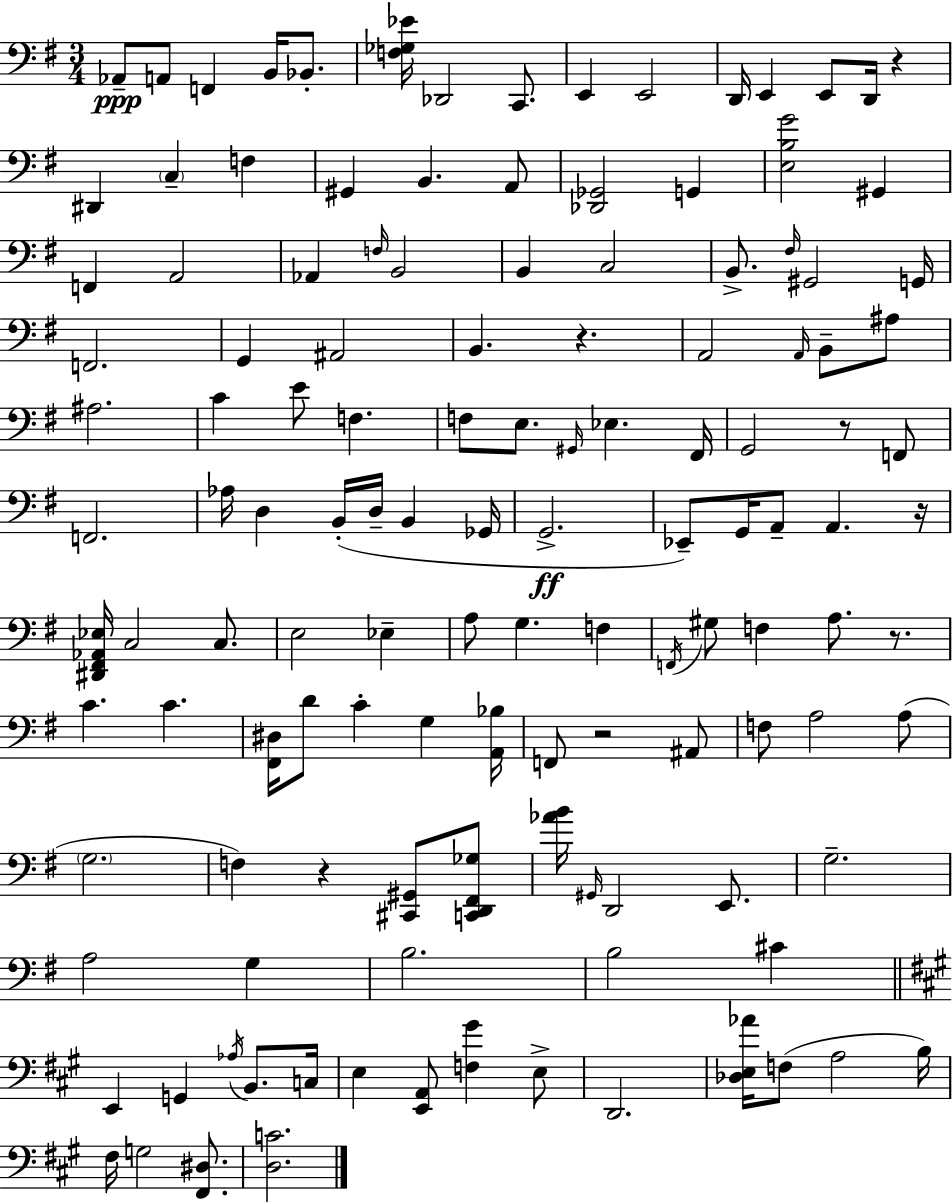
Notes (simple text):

Ab2/e A2/e F2/q B2/s Bb2/e. [F3,Gb3,Eb4]/s Db2/h C2/e. E2/q E2/h D2/s E2/q E2/e D2/s R/q D#2/q C3/q F3/q G#2/q B2/q. A2/e [Db2,Gb2]/h G2/q [E3,B3,G4]/h G#2/q F2/q A2/h Ab2/q {F3/s} B2/h B2/q C3/h B2/e. {F#3/s} G#2/h G2/s F2/h. G2/q A#2/h B2/q. R/q. A2/h {A2/s} B2/e A#3/e A#3/h. C4/q E4/e F3/q. F3/e E3/e. {G#2/s} Eb3/q. F#2/s G2/h R/e F2/e F2/h. Ab3/s D3/q B2/s D3/s B2/q Gb2/s G2/h. Eb2/e G2/s A2/e A2/q. R/s [D#2,F#2,Ab2,Eb3]/s C3/h C3/e. E3/h Eb3/q A3/e G3/q. F3/q {F2/s} G#3/e F3/q A3/e. R/e. C4/q. C4/q. [F#2,D#3]/s D4/e C4/q G3/q [A2,Bb3]/s F2/e R/h A#2/e F3/e A3/h A3/e G3/h. F3/q R/q [C#2,G#2]/e [C2,D2,F#2,Gb3]/e [Ab4,B4]/s {G#2/s} D2/h E2/e. G3/h. A3/h G3/q B3/h. B3/h C#4/q E2/q G2/q {Ab3/s} B2/e. C3/s E3/q [E2,A2]/e [F3,G#4]/q E3/e D2/h. [Db3,E3,Ab4]/s F3/e A3/h B3/s F#3/s G3/h [F#2,D#3]/e. [D3,C4]/h.